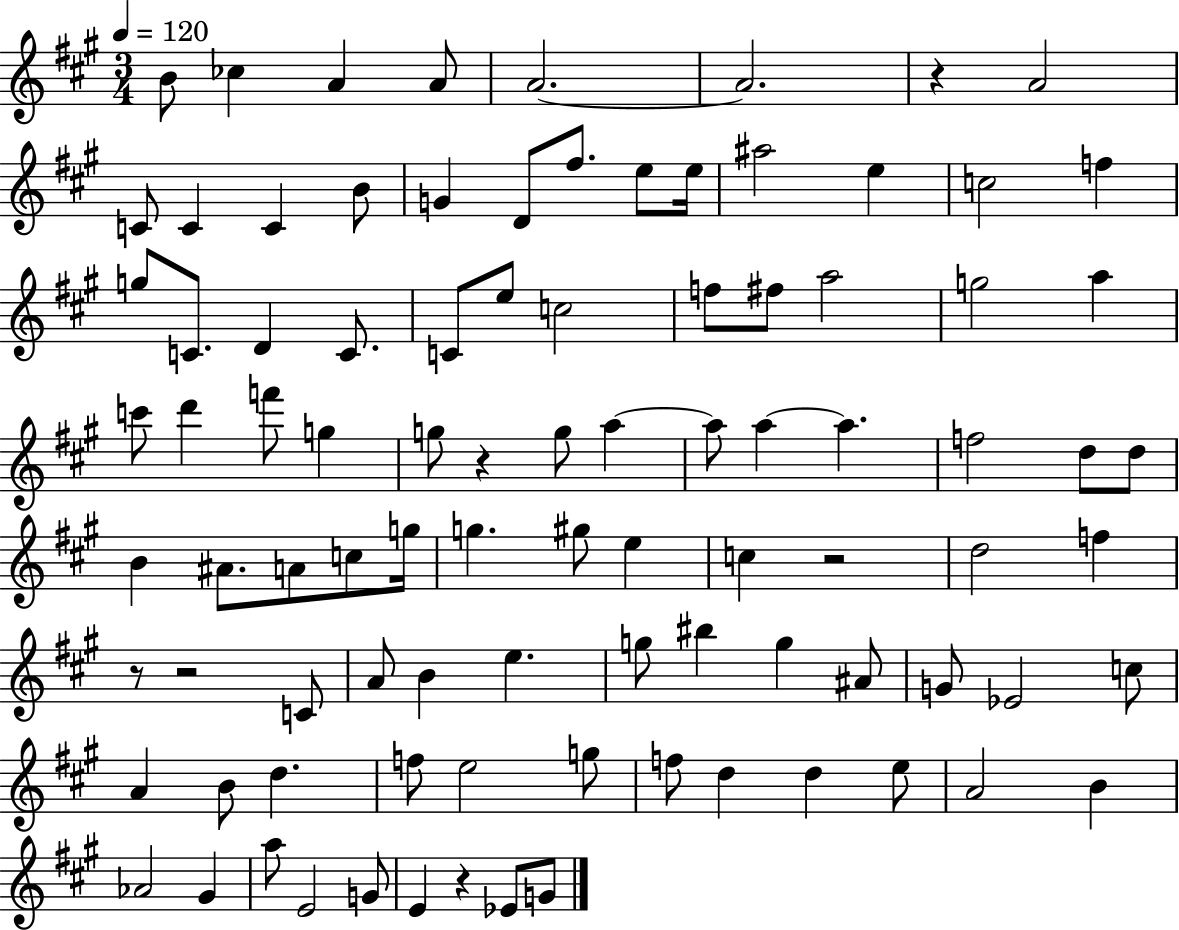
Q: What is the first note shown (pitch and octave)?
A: B4